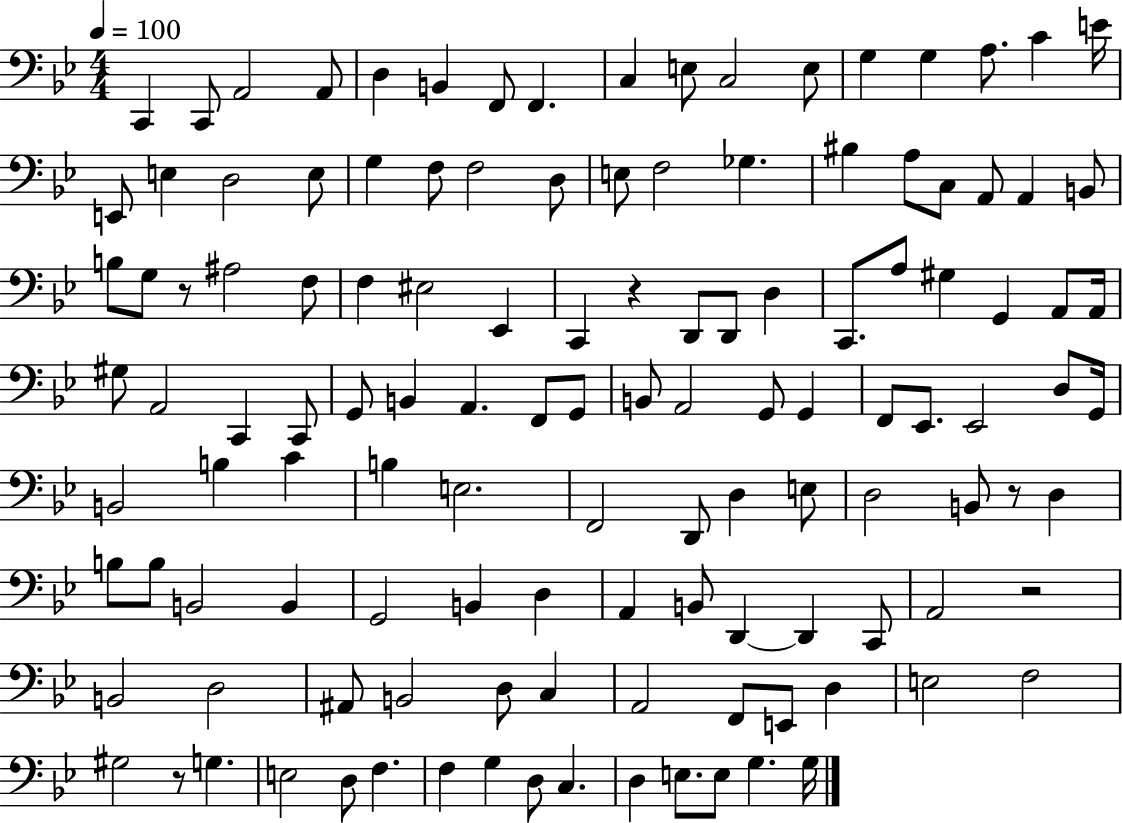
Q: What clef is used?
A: bass